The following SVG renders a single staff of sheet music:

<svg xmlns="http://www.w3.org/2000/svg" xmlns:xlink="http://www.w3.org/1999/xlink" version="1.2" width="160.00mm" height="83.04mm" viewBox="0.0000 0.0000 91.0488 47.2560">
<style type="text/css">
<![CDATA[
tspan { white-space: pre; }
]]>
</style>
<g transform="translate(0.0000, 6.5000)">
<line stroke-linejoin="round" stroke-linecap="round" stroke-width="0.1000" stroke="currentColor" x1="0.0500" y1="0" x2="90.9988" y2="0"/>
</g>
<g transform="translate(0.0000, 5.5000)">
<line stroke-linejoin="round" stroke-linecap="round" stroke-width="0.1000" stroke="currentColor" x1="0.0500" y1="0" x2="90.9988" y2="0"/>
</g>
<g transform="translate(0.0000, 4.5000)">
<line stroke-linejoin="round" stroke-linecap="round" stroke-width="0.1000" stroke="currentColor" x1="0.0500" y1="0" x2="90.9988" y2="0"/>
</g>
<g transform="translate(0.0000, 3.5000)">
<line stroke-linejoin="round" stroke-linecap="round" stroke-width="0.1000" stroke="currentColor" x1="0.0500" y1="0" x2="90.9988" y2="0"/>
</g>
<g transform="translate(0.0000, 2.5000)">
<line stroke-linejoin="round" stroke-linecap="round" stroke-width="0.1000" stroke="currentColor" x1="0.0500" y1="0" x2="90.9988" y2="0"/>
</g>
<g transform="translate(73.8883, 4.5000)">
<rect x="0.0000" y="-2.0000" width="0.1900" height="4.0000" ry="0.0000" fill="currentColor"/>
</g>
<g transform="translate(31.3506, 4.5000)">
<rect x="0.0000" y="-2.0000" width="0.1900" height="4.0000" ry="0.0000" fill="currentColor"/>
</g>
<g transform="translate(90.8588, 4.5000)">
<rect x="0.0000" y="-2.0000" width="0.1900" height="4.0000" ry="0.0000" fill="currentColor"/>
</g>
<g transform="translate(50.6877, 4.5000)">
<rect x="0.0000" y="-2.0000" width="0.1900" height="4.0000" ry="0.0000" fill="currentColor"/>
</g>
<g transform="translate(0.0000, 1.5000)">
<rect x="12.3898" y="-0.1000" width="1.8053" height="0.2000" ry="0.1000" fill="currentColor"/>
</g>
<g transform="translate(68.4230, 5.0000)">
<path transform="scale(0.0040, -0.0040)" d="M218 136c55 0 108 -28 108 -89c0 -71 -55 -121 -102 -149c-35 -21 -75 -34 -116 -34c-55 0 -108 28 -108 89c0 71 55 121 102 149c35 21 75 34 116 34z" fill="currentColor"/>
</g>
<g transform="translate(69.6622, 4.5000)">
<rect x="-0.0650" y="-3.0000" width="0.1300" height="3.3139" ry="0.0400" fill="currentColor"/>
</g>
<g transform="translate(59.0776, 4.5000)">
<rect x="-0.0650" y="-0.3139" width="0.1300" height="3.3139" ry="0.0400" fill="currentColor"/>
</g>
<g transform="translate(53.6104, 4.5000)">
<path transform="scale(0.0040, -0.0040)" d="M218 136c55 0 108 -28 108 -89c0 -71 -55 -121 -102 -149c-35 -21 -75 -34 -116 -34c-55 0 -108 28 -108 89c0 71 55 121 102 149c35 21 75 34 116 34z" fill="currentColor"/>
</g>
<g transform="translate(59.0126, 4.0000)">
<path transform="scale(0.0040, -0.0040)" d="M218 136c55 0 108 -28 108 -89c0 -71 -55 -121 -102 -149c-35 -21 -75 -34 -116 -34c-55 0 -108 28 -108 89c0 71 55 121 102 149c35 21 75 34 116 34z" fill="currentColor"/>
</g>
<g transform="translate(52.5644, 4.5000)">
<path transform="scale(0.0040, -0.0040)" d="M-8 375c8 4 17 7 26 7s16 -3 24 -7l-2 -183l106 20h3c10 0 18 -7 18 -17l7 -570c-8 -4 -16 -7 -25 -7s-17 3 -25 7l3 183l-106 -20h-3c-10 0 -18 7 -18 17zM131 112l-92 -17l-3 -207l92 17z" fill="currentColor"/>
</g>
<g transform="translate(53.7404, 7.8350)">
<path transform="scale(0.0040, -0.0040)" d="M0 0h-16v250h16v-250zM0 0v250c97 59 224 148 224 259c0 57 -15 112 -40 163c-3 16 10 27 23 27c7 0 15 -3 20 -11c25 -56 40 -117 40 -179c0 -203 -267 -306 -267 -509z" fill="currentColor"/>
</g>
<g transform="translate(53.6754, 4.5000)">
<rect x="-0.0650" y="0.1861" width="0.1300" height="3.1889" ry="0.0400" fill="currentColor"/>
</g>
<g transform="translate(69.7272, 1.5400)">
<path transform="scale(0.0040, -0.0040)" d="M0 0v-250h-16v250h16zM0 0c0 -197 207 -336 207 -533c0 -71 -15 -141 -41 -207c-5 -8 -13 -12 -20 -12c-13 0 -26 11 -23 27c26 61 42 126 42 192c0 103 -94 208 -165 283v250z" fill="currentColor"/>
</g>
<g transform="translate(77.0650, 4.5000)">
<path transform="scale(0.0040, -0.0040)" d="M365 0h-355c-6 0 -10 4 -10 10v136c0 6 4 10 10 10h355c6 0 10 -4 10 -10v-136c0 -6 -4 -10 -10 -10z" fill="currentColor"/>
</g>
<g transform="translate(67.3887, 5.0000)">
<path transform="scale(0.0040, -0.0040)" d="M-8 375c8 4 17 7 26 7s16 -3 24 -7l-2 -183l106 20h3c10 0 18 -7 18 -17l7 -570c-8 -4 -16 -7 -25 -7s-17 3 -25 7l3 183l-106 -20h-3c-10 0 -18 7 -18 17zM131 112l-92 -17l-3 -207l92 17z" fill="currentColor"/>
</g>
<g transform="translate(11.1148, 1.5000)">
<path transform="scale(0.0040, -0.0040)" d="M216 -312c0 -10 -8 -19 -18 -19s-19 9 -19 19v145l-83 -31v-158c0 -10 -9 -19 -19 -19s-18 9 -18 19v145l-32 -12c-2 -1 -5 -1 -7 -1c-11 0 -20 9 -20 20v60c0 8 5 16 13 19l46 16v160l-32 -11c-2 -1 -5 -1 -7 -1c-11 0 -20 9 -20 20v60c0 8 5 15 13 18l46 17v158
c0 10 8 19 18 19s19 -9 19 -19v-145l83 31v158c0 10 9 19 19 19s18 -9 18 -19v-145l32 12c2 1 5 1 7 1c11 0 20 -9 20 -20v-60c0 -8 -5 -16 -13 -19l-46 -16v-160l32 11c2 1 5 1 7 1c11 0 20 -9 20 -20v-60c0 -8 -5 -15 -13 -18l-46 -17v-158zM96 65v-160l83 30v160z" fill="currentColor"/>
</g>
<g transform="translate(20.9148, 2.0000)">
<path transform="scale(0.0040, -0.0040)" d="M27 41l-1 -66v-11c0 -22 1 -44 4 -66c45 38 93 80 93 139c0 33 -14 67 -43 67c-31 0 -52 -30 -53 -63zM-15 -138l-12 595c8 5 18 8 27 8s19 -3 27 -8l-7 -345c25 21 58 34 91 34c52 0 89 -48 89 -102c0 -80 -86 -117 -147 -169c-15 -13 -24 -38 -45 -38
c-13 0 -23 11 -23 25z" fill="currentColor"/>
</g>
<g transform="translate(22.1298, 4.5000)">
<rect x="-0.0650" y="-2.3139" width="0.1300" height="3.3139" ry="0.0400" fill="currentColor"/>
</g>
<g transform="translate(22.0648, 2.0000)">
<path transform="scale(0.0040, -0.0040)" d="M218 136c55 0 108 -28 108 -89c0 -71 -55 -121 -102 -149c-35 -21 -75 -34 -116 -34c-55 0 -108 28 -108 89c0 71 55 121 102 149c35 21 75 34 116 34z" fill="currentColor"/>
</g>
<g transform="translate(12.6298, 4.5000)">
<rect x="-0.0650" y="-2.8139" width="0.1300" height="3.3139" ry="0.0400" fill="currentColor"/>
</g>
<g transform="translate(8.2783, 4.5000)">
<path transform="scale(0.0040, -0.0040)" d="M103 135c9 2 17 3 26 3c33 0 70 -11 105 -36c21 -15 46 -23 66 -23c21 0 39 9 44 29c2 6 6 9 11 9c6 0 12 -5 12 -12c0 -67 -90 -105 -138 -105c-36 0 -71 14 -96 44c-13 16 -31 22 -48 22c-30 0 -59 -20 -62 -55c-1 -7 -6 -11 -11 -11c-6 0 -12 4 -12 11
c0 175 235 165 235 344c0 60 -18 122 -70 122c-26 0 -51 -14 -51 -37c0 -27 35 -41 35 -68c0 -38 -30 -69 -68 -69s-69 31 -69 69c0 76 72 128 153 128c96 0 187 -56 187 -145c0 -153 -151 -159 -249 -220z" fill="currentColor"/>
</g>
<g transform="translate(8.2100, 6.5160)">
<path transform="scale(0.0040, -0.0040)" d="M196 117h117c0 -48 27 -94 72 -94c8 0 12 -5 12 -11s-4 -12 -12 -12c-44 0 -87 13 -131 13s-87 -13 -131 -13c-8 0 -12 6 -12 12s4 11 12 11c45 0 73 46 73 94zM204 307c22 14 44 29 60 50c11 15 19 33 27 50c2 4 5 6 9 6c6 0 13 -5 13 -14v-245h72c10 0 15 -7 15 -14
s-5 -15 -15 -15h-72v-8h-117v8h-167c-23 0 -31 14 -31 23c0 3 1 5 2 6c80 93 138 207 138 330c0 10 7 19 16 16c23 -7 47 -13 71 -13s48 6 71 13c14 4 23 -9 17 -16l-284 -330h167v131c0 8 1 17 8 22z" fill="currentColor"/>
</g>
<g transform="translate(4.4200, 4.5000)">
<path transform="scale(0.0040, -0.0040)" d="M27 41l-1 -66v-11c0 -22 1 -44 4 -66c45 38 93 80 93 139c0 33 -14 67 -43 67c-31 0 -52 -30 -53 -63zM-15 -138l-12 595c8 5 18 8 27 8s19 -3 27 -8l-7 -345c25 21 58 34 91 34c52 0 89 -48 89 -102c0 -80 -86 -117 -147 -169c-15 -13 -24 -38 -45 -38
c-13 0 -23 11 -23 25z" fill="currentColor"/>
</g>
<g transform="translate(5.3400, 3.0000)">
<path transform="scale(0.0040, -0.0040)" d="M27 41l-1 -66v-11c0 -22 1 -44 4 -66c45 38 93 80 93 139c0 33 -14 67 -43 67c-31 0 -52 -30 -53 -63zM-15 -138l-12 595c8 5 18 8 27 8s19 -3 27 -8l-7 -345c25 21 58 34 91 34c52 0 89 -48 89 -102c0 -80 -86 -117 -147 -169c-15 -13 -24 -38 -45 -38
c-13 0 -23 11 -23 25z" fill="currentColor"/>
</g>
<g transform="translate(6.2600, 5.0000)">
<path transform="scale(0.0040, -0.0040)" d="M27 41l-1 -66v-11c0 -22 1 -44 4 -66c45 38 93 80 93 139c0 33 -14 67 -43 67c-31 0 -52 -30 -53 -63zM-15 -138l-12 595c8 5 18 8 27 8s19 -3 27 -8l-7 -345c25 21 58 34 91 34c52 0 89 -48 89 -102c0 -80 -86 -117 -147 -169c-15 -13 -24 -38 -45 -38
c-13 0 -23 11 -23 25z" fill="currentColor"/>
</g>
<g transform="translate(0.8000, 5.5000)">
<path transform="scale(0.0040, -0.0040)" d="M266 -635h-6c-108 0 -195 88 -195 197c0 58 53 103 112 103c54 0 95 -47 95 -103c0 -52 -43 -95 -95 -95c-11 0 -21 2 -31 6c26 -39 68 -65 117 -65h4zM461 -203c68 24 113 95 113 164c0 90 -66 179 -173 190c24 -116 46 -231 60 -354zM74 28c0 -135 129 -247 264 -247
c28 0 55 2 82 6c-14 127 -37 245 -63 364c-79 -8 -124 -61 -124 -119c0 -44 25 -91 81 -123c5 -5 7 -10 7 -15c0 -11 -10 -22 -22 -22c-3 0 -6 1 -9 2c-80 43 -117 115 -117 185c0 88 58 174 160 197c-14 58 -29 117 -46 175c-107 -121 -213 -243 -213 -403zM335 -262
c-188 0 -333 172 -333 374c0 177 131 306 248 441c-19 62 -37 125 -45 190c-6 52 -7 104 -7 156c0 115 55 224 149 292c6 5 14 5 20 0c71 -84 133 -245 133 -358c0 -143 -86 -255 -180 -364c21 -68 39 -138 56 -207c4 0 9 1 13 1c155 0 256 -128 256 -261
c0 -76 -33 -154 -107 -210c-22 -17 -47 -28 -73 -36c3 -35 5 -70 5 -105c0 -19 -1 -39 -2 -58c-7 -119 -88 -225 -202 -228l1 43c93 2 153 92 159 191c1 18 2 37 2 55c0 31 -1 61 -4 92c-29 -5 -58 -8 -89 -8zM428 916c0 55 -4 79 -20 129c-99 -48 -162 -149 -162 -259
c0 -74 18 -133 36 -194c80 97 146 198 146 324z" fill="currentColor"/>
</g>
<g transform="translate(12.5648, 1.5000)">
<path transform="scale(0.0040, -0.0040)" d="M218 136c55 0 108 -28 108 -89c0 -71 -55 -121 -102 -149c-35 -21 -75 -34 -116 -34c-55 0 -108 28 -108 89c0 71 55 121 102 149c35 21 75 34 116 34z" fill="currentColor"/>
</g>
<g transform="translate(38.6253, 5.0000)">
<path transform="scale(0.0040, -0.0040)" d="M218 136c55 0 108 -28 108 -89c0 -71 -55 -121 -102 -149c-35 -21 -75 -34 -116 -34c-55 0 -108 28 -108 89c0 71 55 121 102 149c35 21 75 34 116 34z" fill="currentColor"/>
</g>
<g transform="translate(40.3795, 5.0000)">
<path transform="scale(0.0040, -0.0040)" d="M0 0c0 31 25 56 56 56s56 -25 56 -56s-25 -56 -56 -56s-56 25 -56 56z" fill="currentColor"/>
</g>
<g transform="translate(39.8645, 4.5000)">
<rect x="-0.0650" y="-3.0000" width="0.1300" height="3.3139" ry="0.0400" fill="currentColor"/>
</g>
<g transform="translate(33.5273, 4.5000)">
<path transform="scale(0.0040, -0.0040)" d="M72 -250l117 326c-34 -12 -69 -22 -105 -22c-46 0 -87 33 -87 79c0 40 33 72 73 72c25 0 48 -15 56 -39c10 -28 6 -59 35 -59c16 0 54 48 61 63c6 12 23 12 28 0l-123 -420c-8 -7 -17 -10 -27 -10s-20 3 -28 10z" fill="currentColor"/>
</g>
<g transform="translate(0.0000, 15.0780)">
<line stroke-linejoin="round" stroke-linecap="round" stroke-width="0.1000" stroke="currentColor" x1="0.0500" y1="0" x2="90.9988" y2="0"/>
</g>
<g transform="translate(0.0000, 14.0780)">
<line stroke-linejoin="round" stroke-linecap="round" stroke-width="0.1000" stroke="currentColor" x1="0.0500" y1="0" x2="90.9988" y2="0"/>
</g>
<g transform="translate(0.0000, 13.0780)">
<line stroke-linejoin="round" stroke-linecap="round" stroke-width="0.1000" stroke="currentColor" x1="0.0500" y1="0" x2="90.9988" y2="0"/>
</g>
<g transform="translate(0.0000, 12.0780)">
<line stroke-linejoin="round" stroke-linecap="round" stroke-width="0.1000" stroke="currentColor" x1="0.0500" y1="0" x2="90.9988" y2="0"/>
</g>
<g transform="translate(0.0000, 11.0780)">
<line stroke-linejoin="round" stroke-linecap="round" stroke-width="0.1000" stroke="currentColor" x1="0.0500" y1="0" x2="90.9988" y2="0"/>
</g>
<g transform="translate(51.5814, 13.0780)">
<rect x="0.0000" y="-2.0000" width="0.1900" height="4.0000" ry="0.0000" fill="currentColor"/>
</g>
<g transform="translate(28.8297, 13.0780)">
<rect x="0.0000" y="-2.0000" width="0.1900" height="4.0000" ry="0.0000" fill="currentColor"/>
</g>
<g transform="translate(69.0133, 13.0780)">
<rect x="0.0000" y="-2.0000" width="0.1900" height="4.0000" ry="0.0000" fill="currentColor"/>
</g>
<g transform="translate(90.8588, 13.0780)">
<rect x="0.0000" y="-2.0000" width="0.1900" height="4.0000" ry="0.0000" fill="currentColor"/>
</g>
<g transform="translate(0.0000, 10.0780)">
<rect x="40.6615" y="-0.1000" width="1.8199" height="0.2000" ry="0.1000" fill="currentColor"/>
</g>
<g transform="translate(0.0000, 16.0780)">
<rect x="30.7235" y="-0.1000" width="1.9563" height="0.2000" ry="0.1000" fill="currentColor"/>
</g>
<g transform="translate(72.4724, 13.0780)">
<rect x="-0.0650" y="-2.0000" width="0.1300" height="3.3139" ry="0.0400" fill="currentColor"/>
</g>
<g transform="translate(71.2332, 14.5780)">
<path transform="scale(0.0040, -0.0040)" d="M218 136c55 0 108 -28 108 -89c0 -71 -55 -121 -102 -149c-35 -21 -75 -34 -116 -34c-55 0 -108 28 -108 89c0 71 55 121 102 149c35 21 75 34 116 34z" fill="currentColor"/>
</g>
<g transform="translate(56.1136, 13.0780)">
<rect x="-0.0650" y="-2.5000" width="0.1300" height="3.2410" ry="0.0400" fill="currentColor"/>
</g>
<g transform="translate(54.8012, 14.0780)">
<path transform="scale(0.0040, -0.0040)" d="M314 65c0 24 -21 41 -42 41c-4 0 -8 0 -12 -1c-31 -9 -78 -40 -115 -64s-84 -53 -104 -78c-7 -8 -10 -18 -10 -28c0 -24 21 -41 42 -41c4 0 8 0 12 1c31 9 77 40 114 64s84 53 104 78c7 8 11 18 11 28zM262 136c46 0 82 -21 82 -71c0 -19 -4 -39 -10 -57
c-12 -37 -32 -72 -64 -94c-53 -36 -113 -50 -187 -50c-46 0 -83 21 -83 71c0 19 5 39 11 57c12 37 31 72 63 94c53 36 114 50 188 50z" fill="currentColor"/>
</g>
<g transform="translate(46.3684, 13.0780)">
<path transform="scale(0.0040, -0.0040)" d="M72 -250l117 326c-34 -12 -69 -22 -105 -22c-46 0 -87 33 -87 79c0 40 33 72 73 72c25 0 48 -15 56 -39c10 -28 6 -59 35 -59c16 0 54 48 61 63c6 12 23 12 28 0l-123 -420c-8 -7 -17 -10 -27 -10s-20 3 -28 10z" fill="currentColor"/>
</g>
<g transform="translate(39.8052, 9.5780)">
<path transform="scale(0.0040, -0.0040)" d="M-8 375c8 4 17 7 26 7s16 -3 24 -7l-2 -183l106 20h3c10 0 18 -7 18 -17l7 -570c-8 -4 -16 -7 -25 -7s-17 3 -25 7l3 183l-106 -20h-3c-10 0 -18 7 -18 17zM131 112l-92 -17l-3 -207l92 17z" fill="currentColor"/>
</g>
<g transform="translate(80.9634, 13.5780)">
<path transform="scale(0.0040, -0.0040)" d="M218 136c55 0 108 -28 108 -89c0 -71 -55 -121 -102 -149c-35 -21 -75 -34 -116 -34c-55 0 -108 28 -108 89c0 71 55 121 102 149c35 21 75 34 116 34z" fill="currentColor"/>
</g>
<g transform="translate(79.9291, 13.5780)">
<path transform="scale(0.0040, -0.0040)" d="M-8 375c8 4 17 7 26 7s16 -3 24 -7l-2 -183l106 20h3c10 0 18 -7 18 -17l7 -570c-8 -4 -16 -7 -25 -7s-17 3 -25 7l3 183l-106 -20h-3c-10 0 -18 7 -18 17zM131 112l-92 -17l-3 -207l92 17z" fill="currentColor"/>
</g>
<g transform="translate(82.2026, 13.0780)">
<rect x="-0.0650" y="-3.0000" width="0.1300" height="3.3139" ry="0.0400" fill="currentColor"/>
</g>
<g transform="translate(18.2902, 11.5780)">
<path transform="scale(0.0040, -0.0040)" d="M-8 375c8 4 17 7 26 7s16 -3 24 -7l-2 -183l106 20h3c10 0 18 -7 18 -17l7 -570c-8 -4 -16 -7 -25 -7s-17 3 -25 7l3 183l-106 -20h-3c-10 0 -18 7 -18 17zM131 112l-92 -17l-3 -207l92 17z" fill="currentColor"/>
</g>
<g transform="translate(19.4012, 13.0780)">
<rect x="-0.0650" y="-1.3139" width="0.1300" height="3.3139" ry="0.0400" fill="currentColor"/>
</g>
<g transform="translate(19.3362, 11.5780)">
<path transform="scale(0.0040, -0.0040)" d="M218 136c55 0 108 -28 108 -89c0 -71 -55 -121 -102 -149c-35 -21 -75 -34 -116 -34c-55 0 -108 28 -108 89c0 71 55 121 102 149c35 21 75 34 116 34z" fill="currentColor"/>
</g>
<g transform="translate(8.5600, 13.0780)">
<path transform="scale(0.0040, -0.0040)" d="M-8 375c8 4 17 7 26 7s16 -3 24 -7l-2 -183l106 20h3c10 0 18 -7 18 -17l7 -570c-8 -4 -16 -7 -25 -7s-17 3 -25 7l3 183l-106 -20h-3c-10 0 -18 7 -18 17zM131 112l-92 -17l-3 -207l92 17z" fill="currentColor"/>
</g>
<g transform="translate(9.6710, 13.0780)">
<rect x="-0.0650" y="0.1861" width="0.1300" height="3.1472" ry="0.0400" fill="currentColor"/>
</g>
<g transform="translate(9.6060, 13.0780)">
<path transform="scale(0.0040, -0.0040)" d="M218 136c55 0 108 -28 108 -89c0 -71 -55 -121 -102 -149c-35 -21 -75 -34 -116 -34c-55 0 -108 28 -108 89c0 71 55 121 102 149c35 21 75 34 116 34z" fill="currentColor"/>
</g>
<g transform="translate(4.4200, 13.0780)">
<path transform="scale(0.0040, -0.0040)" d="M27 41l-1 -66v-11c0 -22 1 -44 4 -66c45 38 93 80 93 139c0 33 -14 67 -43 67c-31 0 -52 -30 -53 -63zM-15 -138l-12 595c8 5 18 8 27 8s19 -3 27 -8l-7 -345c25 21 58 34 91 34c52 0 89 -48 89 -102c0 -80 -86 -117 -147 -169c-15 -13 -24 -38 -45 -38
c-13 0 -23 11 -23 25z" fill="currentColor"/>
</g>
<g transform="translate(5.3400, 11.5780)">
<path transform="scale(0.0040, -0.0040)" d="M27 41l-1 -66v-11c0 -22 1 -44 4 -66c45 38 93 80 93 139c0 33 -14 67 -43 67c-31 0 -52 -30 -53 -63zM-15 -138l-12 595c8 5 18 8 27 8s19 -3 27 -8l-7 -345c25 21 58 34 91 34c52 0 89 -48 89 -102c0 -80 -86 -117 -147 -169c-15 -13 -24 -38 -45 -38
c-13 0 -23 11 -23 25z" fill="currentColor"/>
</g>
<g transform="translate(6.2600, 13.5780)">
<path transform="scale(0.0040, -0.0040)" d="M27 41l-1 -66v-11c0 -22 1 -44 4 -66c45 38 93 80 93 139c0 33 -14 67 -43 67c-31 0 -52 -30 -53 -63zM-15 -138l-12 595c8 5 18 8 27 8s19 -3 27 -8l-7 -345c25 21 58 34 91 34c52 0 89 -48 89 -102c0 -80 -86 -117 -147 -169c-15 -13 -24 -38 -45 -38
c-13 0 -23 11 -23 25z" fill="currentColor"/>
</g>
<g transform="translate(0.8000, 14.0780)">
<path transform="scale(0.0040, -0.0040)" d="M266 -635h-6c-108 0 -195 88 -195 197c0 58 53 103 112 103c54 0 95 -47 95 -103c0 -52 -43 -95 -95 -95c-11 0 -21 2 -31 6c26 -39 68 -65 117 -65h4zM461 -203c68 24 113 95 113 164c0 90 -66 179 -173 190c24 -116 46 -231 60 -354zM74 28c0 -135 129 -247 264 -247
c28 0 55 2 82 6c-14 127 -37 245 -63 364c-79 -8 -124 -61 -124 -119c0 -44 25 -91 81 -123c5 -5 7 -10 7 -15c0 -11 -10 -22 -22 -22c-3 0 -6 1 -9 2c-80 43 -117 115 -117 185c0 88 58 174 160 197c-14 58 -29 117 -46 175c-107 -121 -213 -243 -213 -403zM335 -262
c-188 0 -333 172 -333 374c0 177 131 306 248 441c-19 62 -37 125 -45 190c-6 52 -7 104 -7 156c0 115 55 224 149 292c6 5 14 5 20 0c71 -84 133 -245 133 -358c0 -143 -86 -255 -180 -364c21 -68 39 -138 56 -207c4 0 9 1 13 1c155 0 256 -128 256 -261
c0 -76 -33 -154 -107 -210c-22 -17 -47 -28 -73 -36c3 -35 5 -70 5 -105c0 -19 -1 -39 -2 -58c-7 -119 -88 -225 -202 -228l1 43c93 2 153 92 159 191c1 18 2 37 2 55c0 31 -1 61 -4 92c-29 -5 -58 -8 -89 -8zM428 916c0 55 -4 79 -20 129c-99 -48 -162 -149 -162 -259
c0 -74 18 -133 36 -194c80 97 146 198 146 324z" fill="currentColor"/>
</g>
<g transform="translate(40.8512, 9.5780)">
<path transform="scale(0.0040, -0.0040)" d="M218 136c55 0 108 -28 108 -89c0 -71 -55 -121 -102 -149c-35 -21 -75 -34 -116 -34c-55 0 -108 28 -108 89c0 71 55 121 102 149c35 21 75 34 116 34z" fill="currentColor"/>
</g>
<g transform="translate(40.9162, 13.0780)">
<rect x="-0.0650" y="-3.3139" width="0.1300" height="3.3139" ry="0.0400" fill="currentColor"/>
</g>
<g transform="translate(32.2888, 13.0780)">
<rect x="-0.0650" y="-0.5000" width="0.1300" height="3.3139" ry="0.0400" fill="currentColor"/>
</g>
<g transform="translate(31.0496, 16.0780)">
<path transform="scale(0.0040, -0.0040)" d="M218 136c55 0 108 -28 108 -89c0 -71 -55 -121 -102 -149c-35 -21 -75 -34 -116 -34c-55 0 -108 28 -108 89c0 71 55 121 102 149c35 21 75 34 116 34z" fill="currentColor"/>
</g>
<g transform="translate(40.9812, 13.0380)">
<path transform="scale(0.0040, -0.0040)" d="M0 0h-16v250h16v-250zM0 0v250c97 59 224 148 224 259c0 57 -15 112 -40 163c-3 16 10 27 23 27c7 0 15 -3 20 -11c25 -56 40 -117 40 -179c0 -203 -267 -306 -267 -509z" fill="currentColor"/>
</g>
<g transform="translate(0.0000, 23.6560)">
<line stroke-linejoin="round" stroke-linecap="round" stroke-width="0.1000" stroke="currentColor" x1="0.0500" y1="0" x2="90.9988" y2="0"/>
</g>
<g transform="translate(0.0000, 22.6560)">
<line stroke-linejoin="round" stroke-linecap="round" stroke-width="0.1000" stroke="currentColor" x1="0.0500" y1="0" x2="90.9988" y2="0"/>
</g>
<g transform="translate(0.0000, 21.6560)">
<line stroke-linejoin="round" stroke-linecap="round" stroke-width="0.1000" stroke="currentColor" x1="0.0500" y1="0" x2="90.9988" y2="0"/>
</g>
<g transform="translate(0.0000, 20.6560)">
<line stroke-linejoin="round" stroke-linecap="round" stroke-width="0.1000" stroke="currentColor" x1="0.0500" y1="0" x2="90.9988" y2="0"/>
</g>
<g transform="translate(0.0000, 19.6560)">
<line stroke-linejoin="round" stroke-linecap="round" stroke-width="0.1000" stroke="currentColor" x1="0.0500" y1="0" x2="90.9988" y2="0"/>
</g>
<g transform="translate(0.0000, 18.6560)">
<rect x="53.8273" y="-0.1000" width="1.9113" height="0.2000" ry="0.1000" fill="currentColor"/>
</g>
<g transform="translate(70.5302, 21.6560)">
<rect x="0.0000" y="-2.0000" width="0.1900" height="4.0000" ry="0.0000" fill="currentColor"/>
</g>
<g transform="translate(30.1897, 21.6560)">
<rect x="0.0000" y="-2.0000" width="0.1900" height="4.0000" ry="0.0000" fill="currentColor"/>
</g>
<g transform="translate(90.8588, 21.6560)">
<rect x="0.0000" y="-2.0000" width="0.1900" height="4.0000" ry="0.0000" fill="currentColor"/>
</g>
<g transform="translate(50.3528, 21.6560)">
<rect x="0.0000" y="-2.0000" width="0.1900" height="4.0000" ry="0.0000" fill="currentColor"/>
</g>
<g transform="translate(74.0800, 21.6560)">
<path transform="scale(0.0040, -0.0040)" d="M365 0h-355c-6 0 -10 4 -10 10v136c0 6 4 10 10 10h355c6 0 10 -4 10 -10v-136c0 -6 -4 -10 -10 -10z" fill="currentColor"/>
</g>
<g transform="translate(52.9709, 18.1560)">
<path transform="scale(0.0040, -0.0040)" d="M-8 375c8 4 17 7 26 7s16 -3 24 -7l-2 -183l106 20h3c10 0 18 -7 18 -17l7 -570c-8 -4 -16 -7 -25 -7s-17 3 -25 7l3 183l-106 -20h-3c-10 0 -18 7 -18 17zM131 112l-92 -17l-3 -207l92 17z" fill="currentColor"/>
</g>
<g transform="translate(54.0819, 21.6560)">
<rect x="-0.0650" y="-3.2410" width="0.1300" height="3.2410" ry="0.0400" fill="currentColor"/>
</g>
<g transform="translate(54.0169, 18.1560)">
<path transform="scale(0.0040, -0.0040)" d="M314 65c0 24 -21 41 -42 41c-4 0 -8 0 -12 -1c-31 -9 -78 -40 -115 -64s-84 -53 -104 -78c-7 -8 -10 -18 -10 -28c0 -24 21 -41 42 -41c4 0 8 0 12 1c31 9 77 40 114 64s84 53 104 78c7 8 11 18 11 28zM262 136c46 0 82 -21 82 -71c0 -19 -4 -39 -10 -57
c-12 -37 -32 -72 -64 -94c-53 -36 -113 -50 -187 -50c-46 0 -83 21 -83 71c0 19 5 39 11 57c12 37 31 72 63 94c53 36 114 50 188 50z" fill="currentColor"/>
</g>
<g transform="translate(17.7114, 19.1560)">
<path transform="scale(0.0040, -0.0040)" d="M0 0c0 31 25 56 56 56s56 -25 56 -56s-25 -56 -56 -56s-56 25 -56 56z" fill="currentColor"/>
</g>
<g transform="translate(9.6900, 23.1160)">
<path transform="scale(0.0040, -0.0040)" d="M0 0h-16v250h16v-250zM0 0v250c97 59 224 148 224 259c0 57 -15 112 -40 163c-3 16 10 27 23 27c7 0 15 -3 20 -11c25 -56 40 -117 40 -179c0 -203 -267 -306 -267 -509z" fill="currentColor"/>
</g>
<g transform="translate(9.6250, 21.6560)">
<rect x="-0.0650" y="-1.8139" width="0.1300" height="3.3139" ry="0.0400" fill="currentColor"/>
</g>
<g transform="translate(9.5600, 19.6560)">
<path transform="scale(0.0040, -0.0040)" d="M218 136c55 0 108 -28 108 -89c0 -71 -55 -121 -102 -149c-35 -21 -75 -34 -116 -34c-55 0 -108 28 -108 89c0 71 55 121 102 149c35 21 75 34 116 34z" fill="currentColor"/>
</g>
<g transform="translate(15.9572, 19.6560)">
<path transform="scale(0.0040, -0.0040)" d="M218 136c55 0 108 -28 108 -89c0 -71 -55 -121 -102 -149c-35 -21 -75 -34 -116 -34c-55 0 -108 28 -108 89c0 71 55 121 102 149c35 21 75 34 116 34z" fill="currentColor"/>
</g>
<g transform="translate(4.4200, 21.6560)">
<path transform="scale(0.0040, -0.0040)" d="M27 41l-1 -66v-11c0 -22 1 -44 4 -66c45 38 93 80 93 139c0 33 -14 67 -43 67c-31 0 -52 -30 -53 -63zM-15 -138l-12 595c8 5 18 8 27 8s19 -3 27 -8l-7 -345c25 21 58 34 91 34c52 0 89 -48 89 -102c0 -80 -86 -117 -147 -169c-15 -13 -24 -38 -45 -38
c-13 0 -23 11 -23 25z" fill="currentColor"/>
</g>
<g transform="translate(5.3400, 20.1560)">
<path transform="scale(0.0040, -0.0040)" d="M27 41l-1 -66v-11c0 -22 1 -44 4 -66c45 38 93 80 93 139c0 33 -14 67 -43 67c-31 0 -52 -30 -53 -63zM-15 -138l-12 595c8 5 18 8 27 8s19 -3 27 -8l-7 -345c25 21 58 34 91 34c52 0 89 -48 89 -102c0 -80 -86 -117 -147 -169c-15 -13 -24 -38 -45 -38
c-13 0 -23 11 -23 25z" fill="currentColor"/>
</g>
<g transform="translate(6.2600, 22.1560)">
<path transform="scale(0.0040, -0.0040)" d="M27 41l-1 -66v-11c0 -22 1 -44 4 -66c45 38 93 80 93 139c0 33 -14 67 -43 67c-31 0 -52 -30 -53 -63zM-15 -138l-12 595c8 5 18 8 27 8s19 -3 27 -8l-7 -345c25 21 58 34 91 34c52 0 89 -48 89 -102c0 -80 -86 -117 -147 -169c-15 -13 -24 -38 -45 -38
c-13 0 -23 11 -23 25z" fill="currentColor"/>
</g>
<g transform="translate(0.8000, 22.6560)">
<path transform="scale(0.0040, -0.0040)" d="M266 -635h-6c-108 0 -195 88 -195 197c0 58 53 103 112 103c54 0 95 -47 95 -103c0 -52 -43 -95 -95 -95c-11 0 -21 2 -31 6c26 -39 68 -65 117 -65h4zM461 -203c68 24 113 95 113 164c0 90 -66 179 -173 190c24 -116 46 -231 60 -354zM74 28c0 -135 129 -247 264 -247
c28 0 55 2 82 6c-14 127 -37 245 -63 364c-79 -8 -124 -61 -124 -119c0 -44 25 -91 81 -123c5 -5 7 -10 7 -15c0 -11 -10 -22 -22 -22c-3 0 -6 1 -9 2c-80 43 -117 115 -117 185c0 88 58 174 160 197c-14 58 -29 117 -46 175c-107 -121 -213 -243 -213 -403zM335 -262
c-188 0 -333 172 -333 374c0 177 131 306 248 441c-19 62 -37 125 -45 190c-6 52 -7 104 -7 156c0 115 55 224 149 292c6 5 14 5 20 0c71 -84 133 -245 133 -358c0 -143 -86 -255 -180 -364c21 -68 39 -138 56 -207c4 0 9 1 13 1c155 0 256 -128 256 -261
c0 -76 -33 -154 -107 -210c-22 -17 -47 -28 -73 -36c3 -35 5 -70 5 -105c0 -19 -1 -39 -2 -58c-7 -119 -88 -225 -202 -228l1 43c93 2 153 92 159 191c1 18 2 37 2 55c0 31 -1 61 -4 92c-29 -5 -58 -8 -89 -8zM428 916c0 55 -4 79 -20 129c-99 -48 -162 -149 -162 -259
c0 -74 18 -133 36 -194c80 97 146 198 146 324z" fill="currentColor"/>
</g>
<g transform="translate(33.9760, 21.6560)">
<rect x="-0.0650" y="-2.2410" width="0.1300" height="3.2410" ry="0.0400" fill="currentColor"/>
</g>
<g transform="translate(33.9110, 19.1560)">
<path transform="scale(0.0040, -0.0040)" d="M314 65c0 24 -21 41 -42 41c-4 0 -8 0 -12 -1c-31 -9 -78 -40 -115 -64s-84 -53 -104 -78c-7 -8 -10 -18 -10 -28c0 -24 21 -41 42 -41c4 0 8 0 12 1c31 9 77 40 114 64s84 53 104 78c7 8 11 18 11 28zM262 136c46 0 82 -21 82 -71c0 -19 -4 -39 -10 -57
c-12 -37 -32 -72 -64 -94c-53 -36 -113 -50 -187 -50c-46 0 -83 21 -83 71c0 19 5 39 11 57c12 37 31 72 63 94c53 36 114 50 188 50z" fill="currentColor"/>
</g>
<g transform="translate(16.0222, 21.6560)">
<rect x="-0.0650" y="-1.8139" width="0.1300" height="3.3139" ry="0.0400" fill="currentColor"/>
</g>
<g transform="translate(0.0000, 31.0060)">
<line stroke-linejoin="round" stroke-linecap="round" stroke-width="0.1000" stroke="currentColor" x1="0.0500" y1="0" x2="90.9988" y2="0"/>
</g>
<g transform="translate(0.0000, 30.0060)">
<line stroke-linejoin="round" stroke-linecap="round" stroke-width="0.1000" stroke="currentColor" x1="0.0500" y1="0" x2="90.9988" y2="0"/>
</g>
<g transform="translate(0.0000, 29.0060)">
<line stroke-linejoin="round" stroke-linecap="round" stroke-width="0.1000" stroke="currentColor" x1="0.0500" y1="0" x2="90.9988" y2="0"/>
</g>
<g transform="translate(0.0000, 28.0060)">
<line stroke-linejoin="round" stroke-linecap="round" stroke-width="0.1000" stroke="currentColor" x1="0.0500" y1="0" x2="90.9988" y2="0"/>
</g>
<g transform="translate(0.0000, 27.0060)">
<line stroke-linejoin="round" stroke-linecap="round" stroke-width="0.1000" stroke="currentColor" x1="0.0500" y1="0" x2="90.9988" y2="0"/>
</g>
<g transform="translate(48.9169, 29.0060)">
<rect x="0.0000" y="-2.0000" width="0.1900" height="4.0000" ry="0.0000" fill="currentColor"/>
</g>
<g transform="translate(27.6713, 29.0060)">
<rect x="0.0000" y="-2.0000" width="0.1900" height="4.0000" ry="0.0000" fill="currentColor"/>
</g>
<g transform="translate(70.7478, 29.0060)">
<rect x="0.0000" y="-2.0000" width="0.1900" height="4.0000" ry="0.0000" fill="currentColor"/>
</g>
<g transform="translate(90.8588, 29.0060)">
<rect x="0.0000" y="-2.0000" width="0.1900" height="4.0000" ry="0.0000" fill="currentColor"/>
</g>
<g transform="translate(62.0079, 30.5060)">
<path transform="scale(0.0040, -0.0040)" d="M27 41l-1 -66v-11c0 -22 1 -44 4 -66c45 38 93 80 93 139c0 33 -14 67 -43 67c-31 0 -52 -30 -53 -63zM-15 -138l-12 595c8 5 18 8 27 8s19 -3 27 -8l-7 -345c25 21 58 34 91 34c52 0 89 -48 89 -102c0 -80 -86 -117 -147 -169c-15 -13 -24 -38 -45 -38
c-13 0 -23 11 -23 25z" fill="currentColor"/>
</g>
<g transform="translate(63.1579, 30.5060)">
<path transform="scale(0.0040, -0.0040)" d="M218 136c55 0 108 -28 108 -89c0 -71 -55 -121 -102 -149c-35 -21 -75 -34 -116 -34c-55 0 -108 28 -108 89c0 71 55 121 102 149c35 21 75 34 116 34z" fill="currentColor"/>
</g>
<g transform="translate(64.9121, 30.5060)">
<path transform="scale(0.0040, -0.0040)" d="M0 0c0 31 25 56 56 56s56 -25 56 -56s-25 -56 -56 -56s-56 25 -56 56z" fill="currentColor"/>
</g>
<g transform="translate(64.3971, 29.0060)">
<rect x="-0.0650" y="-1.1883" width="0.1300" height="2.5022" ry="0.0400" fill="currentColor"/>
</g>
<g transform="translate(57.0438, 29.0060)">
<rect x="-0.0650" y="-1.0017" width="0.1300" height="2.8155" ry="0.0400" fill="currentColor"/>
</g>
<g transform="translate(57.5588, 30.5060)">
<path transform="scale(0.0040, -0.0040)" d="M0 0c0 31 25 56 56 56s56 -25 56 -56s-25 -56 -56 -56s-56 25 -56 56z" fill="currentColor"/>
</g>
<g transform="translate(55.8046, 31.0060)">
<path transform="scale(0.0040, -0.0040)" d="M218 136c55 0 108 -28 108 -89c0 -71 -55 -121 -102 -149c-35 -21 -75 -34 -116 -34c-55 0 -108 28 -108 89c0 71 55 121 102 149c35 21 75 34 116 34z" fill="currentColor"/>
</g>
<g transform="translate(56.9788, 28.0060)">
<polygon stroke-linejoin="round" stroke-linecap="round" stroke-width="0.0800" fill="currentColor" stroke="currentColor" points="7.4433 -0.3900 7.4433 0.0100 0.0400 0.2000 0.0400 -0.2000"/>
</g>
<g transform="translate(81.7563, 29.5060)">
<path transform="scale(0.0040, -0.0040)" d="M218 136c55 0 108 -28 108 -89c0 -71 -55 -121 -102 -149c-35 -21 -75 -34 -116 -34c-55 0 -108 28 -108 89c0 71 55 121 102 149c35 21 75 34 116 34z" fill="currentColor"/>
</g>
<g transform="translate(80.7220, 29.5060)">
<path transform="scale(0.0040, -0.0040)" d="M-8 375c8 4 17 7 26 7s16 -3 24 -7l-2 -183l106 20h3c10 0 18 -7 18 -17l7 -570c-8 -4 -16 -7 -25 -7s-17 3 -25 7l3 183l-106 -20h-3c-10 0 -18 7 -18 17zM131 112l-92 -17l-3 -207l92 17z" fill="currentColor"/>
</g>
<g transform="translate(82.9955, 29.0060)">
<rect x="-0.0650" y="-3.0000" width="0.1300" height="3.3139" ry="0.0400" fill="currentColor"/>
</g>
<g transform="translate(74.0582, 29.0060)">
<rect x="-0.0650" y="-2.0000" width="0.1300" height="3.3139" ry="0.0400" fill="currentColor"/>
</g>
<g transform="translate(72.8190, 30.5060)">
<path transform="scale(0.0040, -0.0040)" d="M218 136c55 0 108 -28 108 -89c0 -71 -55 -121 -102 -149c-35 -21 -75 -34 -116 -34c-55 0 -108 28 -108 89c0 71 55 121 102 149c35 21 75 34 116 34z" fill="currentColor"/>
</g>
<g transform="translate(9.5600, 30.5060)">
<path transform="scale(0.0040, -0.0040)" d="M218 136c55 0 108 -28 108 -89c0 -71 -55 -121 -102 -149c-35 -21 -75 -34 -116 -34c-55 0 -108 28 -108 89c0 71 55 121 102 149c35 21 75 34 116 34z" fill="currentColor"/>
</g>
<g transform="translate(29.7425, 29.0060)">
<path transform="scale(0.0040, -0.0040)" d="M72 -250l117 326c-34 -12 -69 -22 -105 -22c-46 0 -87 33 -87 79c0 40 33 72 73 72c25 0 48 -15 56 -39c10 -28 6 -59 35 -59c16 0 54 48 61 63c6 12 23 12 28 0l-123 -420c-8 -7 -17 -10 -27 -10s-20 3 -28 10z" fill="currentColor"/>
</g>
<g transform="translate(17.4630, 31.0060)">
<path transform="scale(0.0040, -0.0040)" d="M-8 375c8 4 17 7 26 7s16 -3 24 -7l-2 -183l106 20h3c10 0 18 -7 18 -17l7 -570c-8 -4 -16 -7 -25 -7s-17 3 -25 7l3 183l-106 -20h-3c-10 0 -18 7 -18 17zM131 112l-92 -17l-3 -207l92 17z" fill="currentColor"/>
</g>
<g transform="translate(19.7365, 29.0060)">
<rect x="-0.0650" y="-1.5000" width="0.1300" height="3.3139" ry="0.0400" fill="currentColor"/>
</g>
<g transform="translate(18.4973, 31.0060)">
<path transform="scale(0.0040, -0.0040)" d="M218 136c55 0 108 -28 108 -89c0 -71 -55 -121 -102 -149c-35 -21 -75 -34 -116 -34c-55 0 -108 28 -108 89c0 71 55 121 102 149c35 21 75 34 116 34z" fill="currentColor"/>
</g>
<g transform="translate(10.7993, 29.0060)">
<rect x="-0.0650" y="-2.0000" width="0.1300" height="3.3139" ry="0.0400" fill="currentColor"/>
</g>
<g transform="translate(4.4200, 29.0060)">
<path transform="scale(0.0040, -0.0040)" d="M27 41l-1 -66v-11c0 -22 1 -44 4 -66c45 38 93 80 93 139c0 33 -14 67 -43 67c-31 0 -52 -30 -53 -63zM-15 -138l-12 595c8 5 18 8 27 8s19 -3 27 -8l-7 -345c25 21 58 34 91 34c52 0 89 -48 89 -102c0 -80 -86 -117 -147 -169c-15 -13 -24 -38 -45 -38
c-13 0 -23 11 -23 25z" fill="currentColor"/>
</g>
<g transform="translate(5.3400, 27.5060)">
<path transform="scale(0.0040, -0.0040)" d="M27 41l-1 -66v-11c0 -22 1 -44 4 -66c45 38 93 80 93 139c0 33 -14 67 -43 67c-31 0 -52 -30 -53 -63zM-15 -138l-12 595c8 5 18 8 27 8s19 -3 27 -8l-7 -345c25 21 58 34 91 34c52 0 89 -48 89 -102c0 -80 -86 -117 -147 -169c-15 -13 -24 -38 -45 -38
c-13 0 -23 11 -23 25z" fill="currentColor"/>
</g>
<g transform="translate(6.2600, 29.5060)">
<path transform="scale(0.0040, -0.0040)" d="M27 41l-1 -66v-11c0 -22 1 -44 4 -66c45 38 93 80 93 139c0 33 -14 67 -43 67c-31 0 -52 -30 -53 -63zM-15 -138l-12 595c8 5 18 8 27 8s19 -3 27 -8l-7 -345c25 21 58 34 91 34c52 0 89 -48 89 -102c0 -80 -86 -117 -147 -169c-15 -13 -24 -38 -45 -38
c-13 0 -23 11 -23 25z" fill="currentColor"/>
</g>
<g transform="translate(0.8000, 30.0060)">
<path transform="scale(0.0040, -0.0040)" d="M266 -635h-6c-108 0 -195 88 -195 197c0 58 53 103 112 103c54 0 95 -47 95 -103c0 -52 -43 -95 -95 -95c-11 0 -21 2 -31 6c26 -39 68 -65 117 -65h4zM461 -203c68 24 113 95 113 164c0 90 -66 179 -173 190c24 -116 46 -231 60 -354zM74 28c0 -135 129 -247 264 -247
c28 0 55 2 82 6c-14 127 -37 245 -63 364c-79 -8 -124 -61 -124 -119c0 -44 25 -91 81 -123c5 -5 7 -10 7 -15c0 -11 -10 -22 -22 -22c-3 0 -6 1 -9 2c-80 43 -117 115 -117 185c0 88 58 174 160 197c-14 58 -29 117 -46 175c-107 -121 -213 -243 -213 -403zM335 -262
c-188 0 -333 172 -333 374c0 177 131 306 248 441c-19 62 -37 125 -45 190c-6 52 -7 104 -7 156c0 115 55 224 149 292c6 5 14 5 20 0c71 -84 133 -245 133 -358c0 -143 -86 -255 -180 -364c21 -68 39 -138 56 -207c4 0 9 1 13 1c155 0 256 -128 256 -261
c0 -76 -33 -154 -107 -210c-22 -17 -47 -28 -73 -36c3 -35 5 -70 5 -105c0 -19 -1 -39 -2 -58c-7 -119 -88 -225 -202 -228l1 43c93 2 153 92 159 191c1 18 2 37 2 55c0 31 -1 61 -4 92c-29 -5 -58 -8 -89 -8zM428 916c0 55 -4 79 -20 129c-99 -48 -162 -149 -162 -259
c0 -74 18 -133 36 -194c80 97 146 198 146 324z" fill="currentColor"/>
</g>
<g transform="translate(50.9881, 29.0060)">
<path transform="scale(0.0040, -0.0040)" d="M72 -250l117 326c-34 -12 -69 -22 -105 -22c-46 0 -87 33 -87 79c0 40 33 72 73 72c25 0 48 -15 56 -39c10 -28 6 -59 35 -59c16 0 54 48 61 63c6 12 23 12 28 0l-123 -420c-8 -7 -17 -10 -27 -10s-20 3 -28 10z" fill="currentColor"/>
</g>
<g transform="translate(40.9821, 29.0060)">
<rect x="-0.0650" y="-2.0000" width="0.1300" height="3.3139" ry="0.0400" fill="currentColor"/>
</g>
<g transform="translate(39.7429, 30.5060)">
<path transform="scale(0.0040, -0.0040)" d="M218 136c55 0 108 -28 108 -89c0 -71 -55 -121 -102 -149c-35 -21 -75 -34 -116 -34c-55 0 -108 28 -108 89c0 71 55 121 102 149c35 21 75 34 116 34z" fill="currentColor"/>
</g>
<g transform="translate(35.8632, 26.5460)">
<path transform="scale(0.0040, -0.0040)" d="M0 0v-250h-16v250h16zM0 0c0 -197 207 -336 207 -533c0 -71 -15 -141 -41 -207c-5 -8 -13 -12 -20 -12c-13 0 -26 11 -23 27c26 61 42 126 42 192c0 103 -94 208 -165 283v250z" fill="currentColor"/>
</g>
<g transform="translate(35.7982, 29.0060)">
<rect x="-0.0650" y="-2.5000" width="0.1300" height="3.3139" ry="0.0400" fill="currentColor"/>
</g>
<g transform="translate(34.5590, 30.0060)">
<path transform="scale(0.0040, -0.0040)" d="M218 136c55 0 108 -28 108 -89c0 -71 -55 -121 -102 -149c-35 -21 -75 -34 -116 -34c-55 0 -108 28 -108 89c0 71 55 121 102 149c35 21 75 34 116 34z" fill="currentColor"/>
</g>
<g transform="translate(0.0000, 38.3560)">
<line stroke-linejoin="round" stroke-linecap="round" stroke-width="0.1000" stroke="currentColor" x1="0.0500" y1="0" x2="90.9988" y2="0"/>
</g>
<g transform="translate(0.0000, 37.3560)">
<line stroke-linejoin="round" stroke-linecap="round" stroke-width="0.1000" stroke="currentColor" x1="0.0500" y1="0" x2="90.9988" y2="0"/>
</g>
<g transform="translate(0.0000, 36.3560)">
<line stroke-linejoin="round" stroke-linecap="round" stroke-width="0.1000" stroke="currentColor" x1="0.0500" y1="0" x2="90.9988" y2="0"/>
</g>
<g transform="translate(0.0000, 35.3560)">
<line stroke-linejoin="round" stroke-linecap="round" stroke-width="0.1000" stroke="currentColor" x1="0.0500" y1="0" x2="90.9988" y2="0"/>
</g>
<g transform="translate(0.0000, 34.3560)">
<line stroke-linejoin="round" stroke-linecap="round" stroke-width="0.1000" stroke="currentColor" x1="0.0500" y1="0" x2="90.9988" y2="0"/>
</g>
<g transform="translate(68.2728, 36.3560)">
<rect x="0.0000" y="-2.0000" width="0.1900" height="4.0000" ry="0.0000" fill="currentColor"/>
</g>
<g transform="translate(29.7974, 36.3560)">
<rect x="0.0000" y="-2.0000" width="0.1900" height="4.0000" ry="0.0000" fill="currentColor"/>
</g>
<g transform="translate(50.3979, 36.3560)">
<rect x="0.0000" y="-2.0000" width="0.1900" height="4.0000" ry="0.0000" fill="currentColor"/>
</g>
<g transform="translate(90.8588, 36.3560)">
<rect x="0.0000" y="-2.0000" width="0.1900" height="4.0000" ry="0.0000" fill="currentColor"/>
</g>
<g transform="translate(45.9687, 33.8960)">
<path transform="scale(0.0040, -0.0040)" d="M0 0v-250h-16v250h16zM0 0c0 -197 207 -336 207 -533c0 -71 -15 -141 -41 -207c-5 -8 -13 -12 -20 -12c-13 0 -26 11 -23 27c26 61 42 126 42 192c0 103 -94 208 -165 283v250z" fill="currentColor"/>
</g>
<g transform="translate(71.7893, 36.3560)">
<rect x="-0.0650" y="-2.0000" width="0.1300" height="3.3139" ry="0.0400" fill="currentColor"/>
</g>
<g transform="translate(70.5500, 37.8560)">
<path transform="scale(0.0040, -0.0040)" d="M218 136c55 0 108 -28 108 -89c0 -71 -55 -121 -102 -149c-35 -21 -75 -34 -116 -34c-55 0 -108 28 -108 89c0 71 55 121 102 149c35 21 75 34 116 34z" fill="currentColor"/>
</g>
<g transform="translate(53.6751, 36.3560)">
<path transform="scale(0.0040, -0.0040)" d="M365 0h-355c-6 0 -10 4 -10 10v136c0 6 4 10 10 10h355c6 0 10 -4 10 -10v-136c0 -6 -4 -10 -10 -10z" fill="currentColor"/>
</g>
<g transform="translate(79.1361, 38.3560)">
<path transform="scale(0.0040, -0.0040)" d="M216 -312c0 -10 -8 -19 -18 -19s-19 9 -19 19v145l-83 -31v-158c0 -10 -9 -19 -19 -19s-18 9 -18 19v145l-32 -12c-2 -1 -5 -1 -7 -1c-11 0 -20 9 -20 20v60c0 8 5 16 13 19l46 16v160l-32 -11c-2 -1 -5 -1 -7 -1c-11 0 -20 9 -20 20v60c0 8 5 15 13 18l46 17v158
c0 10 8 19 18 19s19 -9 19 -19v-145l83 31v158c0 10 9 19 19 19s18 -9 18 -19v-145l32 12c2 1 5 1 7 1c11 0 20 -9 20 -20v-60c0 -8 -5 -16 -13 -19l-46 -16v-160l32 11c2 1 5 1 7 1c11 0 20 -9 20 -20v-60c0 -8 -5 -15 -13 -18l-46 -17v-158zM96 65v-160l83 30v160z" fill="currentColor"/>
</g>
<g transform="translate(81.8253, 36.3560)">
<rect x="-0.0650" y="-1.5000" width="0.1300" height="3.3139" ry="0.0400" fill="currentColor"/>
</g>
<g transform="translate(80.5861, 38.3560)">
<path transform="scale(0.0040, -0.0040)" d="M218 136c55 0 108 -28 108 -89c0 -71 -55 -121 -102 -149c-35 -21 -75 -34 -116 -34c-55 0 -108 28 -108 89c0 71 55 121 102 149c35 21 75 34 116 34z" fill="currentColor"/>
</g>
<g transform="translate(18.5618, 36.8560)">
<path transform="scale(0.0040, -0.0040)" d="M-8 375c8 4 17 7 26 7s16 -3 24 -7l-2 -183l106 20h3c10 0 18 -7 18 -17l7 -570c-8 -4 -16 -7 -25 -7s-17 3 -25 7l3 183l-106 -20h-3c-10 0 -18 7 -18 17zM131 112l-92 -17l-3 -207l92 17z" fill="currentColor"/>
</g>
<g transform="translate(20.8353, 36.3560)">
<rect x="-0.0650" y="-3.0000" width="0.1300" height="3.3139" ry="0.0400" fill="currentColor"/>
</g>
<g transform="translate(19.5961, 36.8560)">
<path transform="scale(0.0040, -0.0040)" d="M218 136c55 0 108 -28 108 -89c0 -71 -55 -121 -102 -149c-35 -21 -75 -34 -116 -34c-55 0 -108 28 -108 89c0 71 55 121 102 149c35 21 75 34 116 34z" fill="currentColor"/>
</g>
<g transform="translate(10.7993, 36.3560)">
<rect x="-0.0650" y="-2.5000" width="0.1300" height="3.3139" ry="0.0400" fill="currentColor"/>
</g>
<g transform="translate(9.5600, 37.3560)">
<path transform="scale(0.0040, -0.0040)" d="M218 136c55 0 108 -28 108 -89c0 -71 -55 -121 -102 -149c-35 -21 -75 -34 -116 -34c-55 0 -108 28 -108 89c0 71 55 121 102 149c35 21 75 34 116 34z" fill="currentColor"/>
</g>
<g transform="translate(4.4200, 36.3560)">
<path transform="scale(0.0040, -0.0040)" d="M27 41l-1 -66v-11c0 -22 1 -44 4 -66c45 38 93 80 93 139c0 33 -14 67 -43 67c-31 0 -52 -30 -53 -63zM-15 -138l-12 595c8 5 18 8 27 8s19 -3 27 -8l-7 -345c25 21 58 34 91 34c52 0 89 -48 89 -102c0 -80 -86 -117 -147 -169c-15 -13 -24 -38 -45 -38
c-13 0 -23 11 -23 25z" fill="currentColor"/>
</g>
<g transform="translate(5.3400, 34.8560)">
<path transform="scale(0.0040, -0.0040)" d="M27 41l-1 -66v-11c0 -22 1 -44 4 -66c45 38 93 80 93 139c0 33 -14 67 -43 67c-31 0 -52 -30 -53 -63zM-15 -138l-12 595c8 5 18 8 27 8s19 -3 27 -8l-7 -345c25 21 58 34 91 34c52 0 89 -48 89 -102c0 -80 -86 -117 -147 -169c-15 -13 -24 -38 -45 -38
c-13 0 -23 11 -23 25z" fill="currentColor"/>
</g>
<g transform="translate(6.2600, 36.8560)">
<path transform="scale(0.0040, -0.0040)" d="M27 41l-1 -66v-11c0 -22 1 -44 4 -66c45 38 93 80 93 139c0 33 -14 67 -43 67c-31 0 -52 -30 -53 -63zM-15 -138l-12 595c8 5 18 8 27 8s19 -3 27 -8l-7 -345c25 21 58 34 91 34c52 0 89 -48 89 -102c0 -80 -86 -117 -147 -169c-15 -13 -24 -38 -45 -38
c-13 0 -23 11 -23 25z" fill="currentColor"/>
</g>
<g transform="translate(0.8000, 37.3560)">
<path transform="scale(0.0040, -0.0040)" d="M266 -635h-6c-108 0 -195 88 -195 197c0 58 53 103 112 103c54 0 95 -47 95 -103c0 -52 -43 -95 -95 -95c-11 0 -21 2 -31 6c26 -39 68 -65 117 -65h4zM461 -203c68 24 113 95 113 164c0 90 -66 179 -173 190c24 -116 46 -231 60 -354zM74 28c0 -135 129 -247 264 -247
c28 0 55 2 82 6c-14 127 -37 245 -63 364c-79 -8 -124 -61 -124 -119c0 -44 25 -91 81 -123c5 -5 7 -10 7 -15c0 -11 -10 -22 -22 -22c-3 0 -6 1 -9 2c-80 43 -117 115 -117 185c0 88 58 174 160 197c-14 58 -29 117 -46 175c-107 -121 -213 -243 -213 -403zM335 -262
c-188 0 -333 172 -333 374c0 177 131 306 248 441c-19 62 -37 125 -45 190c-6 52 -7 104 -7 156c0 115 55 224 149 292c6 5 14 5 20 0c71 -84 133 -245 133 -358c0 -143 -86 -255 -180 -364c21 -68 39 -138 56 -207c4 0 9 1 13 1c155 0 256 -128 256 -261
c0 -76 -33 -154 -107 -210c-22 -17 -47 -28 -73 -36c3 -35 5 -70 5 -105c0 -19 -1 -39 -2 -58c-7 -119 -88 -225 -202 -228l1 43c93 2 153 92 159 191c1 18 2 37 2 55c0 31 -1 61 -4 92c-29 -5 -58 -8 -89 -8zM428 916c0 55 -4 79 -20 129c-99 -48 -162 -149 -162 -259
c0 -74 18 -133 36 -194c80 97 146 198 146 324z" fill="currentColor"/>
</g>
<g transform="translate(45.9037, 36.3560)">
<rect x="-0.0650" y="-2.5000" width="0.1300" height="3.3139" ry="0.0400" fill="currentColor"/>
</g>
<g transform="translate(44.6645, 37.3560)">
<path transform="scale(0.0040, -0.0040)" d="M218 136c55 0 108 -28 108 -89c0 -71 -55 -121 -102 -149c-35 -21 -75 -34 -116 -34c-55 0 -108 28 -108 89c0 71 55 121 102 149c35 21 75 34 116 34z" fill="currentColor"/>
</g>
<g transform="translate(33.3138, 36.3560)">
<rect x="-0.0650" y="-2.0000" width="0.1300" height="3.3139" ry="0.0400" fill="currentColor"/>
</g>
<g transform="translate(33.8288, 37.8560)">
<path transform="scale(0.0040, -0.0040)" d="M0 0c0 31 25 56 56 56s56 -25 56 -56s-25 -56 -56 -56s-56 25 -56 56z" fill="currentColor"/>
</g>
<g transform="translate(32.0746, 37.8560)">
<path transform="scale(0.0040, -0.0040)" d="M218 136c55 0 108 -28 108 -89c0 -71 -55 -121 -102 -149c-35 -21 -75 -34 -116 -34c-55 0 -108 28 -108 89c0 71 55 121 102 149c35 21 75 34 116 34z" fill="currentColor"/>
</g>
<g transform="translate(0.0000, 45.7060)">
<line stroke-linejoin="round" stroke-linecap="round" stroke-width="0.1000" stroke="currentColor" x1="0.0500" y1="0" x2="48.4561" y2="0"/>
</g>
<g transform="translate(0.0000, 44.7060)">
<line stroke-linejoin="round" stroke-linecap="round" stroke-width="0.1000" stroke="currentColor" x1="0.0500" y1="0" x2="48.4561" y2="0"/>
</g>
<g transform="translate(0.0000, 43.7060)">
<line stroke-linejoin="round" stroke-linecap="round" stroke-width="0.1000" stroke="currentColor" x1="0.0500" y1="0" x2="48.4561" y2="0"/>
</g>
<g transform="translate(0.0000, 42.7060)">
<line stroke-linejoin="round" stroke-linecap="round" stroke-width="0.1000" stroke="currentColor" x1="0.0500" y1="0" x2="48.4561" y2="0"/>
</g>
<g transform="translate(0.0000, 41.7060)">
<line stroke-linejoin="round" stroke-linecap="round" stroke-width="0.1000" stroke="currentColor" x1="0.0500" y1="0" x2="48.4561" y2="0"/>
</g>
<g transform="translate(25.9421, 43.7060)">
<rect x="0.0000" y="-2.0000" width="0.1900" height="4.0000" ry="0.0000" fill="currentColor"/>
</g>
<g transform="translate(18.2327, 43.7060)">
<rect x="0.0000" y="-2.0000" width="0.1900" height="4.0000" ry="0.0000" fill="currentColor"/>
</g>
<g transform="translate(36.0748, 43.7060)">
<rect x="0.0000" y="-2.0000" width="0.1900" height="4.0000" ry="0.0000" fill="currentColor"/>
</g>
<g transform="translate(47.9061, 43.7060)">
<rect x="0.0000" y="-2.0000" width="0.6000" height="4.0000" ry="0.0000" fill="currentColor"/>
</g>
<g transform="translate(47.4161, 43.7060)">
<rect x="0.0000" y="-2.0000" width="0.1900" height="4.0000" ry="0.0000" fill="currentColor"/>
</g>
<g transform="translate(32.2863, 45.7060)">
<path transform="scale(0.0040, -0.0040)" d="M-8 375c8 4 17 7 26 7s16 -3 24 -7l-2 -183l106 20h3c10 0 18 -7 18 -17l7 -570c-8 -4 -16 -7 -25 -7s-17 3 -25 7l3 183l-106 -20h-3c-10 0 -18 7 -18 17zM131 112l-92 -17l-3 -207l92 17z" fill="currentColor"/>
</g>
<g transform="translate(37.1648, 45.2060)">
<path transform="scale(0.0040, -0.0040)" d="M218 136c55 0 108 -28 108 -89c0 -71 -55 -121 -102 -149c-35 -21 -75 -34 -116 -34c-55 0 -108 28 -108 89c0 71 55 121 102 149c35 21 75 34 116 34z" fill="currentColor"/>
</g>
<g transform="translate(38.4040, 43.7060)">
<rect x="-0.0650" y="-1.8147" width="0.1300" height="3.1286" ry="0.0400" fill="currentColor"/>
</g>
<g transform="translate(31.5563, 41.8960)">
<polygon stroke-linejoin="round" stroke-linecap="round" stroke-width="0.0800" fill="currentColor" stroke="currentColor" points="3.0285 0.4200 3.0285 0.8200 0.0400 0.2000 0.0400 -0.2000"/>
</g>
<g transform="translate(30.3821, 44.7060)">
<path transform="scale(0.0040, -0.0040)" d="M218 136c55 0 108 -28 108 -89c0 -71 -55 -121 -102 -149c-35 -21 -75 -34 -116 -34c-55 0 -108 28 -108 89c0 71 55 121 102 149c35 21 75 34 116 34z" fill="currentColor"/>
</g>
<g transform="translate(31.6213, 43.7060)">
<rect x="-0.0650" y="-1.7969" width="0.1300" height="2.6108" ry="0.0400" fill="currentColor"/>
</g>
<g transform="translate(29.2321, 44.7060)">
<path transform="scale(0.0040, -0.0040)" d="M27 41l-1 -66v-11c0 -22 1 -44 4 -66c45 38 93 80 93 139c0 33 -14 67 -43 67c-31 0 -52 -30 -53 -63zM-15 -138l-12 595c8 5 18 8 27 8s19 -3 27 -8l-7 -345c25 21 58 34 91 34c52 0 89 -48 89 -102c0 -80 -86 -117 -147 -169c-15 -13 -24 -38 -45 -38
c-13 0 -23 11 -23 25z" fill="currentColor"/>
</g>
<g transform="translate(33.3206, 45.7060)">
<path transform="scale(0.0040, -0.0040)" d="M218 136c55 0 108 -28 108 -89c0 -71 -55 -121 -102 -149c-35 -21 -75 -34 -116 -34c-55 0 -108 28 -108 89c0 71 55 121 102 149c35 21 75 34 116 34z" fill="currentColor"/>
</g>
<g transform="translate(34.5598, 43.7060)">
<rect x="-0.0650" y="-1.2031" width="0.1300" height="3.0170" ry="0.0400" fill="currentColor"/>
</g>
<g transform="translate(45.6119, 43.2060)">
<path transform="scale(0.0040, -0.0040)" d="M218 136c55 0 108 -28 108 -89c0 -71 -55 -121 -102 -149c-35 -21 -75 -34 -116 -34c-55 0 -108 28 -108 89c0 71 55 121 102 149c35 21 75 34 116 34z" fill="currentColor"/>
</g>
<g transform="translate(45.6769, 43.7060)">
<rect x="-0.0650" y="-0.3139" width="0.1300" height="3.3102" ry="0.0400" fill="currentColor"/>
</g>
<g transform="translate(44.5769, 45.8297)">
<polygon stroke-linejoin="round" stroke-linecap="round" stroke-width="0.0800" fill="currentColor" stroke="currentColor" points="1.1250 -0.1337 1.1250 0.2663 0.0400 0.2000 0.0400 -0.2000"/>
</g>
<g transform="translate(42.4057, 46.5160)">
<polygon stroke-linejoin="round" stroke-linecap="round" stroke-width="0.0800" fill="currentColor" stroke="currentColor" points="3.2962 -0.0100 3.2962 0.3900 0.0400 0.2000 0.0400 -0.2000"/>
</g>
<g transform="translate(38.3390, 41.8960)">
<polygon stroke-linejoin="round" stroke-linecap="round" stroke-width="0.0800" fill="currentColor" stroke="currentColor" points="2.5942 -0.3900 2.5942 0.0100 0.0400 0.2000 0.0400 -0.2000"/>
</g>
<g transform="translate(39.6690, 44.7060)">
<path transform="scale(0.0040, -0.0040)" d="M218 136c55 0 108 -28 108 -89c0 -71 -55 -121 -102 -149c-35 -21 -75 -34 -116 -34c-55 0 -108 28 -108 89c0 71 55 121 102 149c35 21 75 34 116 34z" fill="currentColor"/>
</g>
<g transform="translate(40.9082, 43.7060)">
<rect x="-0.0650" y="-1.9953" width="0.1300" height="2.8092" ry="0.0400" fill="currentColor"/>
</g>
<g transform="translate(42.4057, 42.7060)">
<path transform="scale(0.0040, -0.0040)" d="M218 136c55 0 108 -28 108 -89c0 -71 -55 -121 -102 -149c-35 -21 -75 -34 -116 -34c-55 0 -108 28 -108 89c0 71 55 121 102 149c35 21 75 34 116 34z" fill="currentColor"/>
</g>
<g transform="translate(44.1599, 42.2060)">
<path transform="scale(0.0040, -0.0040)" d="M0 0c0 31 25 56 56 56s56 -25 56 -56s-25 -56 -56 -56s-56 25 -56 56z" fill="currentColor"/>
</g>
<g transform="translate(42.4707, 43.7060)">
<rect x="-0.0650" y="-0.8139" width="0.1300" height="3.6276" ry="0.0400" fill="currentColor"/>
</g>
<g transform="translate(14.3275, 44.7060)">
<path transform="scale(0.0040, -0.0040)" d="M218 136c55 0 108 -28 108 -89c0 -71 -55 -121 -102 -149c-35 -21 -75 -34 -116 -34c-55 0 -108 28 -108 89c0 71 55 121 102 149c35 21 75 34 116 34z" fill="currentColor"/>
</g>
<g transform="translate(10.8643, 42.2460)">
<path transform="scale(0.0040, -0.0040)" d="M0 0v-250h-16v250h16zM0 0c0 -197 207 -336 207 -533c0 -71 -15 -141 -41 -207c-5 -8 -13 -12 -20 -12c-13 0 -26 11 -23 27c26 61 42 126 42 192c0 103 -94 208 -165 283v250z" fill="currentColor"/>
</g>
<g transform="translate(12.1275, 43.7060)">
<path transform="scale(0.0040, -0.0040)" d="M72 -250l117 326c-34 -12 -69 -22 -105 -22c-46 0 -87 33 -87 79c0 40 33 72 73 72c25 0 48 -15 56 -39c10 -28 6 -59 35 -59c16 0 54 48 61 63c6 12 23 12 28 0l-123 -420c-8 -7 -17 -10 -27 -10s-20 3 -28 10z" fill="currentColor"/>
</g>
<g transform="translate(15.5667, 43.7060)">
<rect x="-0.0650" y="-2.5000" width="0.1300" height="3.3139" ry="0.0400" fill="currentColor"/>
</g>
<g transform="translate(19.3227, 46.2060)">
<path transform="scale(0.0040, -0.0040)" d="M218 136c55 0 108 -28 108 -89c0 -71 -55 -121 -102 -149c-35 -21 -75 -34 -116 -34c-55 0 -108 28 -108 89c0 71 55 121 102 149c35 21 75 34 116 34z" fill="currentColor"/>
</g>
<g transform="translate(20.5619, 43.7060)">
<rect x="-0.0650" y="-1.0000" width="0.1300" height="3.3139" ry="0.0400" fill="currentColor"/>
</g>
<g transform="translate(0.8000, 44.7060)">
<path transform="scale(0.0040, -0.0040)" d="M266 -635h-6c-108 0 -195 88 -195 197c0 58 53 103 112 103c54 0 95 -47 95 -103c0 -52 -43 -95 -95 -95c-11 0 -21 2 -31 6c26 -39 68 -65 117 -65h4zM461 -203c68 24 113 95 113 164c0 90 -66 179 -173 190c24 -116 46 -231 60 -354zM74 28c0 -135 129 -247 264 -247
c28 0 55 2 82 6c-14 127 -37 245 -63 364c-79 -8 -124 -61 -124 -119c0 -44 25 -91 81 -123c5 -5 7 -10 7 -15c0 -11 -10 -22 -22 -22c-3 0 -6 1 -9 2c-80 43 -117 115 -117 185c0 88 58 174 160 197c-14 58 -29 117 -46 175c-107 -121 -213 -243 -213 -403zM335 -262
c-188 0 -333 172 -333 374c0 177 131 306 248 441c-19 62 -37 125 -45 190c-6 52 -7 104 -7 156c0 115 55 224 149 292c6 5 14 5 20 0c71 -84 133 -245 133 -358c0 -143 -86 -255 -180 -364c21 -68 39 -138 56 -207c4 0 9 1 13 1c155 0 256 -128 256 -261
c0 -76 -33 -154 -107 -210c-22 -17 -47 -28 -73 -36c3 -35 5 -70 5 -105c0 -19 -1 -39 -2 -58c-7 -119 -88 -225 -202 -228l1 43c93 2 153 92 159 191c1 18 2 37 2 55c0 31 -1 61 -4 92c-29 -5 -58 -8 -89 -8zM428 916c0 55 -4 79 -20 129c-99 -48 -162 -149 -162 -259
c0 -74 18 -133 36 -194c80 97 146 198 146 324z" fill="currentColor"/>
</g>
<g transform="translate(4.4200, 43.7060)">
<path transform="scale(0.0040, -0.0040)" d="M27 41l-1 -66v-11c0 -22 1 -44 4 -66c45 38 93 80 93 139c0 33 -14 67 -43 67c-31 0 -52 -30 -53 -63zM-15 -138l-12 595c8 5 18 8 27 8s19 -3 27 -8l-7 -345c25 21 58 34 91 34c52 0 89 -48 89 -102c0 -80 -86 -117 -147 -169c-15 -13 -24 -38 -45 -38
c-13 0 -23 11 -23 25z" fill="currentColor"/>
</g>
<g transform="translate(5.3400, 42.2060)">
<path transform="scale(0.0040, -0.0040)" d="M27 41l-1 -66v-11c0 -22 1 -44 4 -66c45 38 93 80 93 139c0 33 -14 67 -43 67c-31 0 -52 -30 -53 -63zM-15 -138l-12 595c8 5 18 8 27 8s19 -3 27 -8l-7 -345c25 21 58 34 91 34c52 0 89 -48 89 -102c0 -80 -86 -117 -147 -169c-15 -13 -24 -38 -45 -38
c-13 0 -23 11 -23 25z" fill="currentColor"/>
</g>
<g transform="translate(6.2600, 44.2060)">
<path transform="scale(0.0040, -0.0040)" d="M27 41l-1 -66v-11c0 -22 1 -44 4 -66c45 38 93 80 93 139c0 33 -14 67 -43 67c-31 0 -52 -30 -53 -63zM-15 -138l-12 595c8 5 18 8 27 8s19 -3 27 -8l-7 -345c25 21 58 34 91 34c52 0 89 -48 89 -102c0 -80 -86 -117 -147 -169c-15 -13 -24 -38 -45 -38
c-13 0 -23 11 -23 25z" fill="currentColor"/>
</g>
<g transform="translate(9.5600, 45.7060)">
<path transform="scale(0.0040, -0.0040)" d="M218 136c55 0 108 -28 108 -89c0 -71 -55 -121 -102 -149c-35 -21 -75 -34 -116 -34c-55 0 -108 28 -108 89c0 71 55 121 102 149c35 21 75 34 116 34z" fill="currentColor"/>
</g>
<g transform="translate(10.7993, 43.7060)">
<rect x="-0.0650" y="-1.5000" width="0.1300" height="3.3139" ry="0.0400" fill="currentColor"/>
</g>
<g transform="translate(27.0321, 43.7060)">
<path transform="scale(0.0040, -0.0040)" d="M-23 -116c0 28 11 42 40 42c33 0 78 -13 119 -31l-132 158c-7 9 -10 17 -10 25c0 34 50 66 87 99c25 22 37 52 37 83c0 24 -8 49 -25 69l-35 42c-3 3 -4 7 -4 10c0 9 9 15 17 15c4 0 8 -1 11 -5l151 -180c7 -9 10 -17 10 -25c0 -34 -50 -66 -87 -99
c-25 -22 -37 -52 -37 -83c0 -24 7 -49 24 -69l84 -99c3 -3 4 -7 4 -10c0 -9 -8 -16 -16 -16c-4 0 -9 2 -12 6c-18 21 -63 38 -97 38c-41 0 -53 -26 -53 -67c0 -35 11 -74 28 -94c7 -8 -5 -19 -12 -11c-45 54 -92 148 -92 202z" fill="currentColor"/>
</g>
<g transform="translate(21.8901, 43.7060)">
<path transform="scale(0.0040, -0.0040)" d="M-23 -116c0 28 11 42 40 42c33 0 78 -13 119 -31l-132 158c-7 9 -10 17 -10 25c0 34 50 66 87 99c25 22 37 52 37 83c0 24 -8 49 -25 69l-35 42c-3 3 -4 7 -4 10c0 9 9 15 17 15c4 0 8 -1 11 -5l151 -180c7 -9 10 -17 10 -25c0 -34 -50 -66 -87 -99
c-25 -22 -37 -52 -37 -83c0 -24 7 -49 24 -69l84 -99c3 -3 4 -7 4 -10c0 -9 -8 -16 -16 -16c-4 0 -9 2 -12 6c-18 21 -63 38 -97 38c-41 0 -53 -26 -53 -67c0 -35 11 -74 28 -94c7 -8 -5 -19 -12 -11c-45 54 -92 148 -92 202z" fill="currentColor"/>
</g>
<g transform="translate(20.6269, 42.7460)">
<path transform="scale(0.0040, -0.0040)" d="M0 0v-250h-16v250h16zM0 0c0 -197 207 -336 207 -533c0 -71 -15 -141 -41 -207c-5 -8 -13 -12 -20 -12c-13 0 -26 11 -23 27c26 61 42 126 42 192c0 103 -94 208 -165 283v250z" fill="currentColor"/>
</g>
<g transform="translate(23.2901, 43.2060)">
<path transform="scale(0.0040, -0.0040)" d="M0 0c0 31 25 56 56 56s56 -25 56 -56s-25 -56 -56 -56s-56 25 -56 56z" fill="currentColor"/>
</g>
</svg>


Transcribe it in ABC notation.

X:1
T:
M:2/4
L:1/8
K:Eb
^a2 _g2 | z A3 | =B c2 =A | z4 |
=B2 =e2 | C2 =b z | G4 | F2 =A2 |
f f3 | g4 | =b4 | z4 |
F2 =E2 | z G F2 | z E3/2 _F3/2 | F2 =A2 |
G2 =A2 | F3 G | z4 | F2 ^E2 |
E z G2 | D z3 | z2 _G =E | F G d3/2 c/2 |]